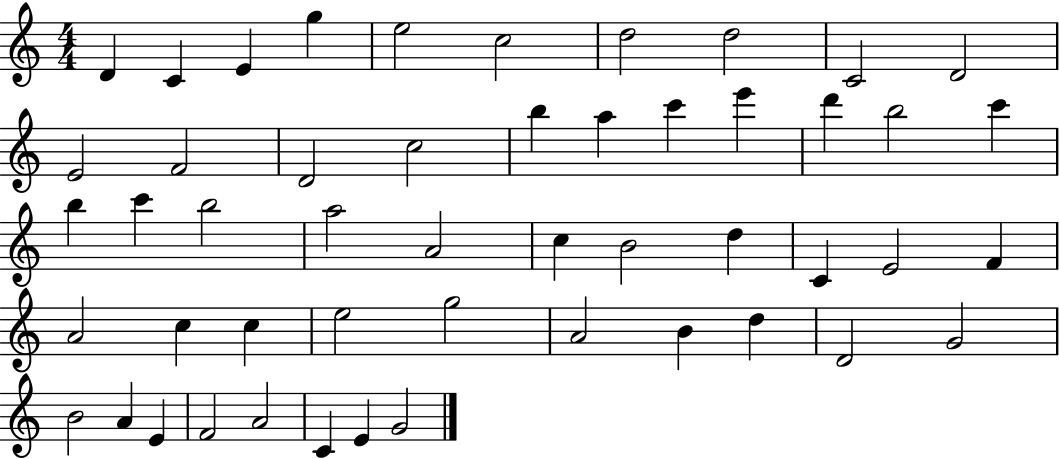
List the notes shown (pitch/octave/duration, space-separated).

D4/q C4/q E4/q G5/q E5/h C5/h D5/h D5/h C4/h D4/h E4/h F4/h D4/h C5/h B5/q A5/q C6/q E6/q D6/q B5/h C6/q B5/q C6/q B5/h A5/h A4/h C5/q B4/h D5/q C4/q E4/h F4/q A4/h C5/q C5/q E5/h G5/h A4/h B4/q D5/q D4/h G4/h B4/h A4/q E4/q F4/h A4/h C4/q E4/q G4/h